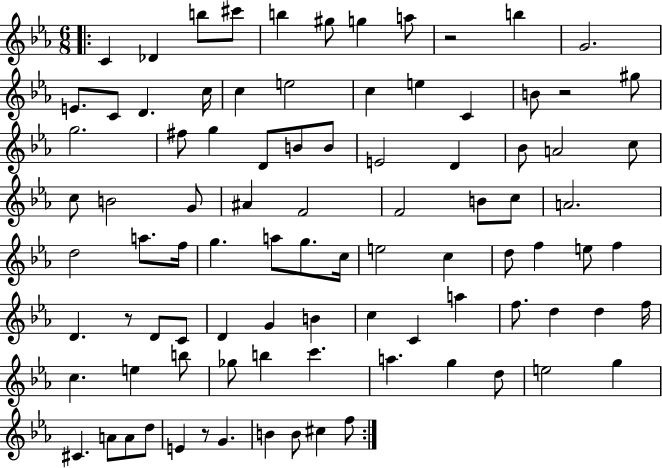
C4/q Db4/q B5/e C#6/e B5/q G#5/e G5/q A5/e R/h B5/q G4/h. E4/e. C4/e D4/q. C5/s C5/q E5/h C5/q E5/q C4/q B4/e R/h G#5/e G5/h. F#5/e G5/q D4/e B4/e B4/e E4/h D4/q Bb4/e A4/h C5/e C5/e B4/h G4/e A#4/q F4/h F4/h B4/e C5/e A4/h. D5/h A5/e. F5/s G5/q. A5/e G5/e. C5/s E5/h C5/q D5/e F5/q E5/e F5/q D4/q. R/e D4/e C4/e D4/q G4/q B4/q C5/q C4/q A5/q F5/e. D5/q D5/q F5/s C5/q. E5/q B5/e Gb5/e B5/q C6/q. A5/q. G5/q D5/e E5/h G5/q C#4/q. A4/e A4/e D5/e E4/q R/e G4/q. B4/q B4/e C#5/q F5/e